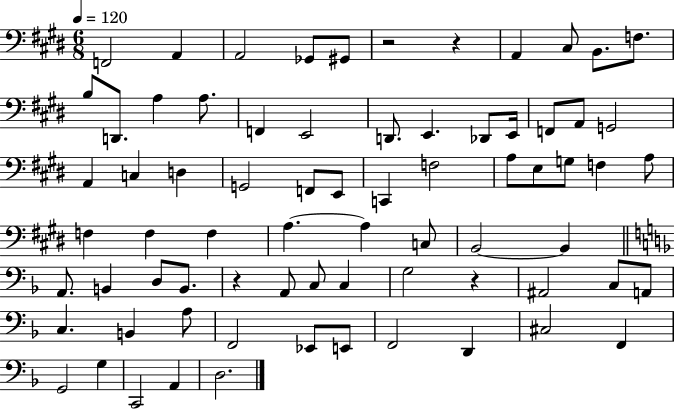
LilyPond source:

{
  \clef bass
  \numericTimeSignature
  \time 6/8
  \key e \major
  \tempo 4 = 120
  f,2 a,4 | a,2 ges,8 gis,8 | r2 r4 | a,4 cis8 b,8. f8. | \break b8 d,8. a4 a8. | f,4 e,2 | d,8. e,4. des,8 e,16 | f,8 a,8 g,2 | \break a,4 c4 d4 | g,2 f,8 e,8 | c,4 f2 | a8 e8 g8 f4 a8 | \break f4 f4 f4 | a4.~ a4 c8 | b,2~ b,4 | \bar "||" \break \key f \major a,8. b,4 d8 b,8. | r4 a,8 c8 c4 | g2 r4 | ais,2 c8 a,8 | \break c4. b,4 a8 | f,2 ees,8 e,8 | f,2 d,4 | cis2 f,4 | \break g,2 g4 | c,2 a,4 | d2. | \bar "|."
}